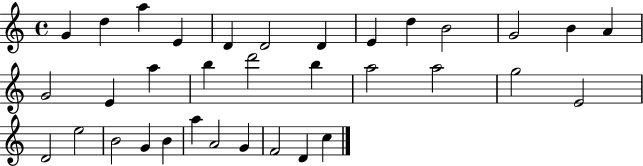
X:1
T:
M:C
L:1/8
K:C
G2 d2 a2 E2 | D2 D4 D2 | E2 d2 B4 | G4 B2 A2 |
G4 E2 a2 | b2 d'4 b2 | a4 a4 | g4 E4 |
D4 e4 | B4 G2 B2 | a2 A4 G2 | F4 D2 c2 |]